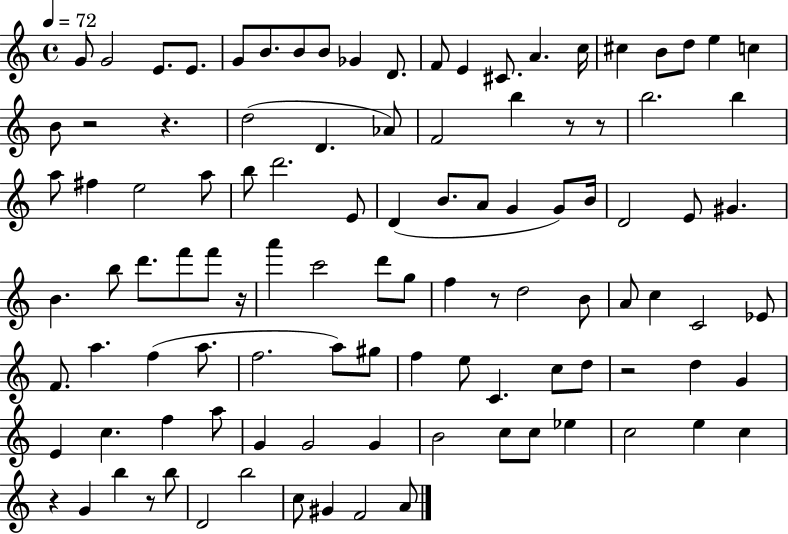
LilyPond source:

{
  \clef treble
  \time 4/4
  \defaultTimeSignature
  \key c \major
  \tempo 4 = 72
  g'8 g'2 e'8. e'8. | g'8 b'8. b'8 b'8 ges'4 d'8. | f'8 e'4 cis'8. a'4. c''16 | cis''4 b'8 d''8 e''4 c''4 | \break b'8 r2 r4. | d''2( d'4. aes'8) | f'2 b''4 r8 r8 | b''2. b''4 | \break a''8 fis''4 e''2 a''8 | b''8 d'''2. e'8 | d'4( b'8. a'8 g'4 g'8) b'16 | d'2 e'8 gis'4. | \break b'4. b''8 d'''8. f'''8 f'''8 r16 | a'''4 c'''2 d'''8 g''8 | f''4 r8 d''2 b'8 | a'8 c''4 c'2 ees'8 | \break f'8. a''4. f''4( a''8. | f''2. a''8) gis''8 | f''4 e''8 c'4. c''8 d''8 | r2 d''4 g'4 | \break e'4 c''4. f''4 a''8 | g'4 g'2 g'4 | b'2 c''8 c''8 ees''4 | c''2 e''4 c''4 | \break r4 g'4 b''4 r8 b''8 | d'2 b''2 | c''8 gis'4 f'2 a'8 | \bar "|."
}